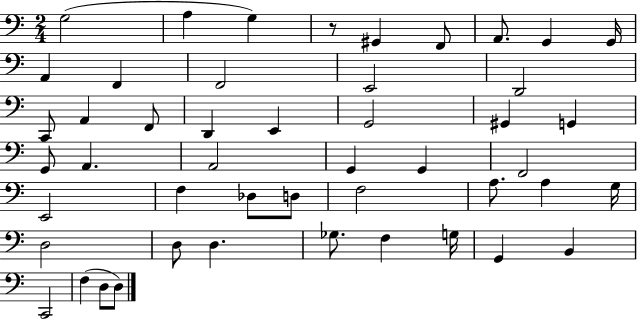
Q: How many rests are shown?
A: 1